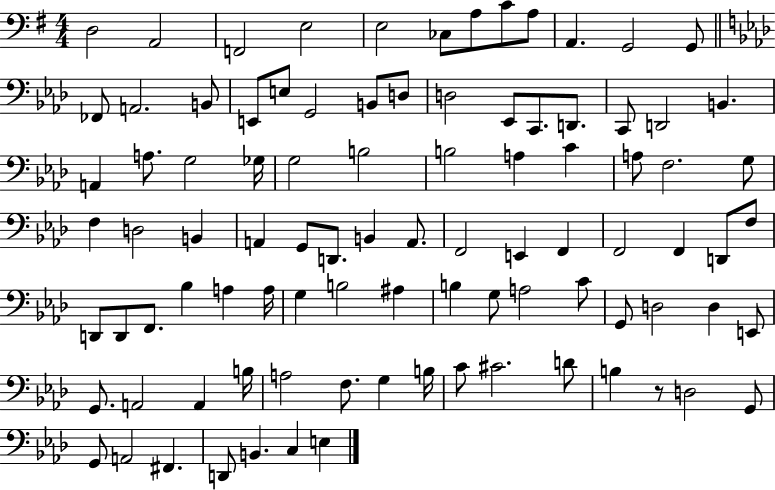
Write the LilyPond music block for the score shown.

{
  \clef bass
  \numericTimeSignature
  \time 4/4
  \key g \major
  d2 a,2 | f,2 e2 | e2 ces8 a8 c'8 a8 | a,4. g,2 g,8 | \break \bar "||" \break \key aes \major fes,8 a,2. b,8 | e,8 e8 g,2 b,8 d8 | d2 ees,8 c,8. d,8. | c,8 d,2 b,4. | \break a,4 a8. g2 ges16 | g2 b2 | b2 a4 c'4 | a8 f2. g8 | \break f4 d2 b,4 | a,4 g,8 d,8. b,4 a,8. | f,2 e,4 f,4 | f,2 f,4 d,8 f8 | \break d,8 d,8 f,8. bes4 a4 a16 | g4 b2 ais4 | b4 g8 a2 c'8 | g,8 d2 d4 e,8 | \break g,8. a,2 a,4 b16 | a2 f8. g4 b16 | c'8 cis'2. d'8 | b4 r8 d2 g,8 | \break g,8 a,2 fis,4. | d,8 b,4. c4 e4 | \bar "|."
}